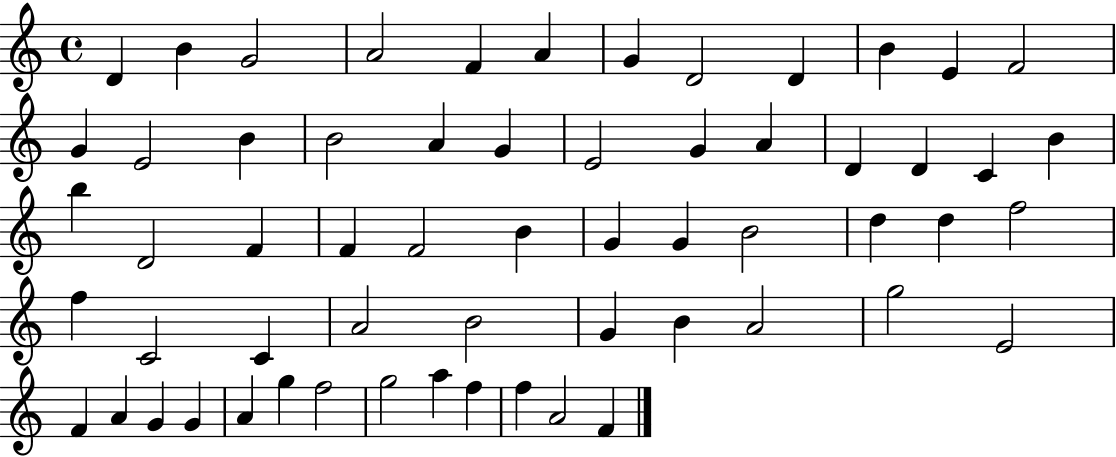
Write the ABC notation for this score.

X:1
T:
M:C
L:1/8
K:C
D2 B2 G4 | A4 F2 A2 | G2 D4 D2 | B2 E2 F4 |
G2 E4 B2 | B4 A2 G2 | E4 G2 A2 | D2 D2 C2 B2 |
b2 D4 F2 | F2 F4 B2 | G2 G2 B4 | d2 d2 f4 |
f2 C4 C2 | A4 B4 | G2 B2 A4 | g4 E4 |
F2 A2 G2 G2 | A2 g2 f4 | g4 a2 f2 | f2 A4 F2 |]